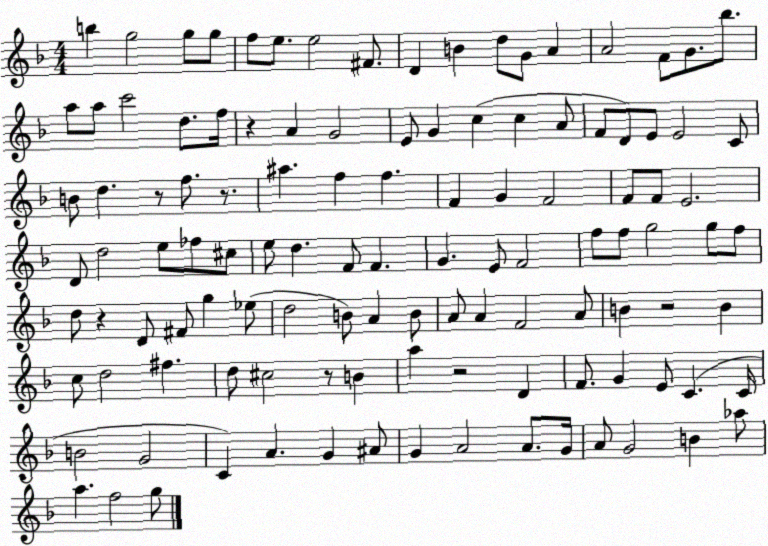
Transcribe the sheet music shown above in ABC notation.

X:1
T:
M:4/4
L:1/8
K:F
=b2 g4 g g | f e3/2 e4 ^F3/2 | D2 =B2 d G A2 | A4 F G3/2 b3/2 |
a a c'4 d3/2 f/2 | z2 A2 G4 | E G2 (c2 c2 A | F D) E E4 C |
=B d3 z f3/2 z3/2 | ^a3 f2 f3 | F2 G2 F4 | F F E6 |
D d4 e _f ^c | e d3 F F3 | G3 E F4 | f f g4 g f |
d z2 D ^F g2 (_e | d4 =B) A2 =B | A A2 F4 A | =B2 z4 =B2 |
c d4 ^f3 | d ^c4 z =B2 | a2 z4 D2 | F3/2 G2 E (C3 C/2 |
=B4 G4 | C2) A3 G2 ^A | G2 A4 A3/2 G/2 | A G4 =B2 _a |
a3 f4 g |]